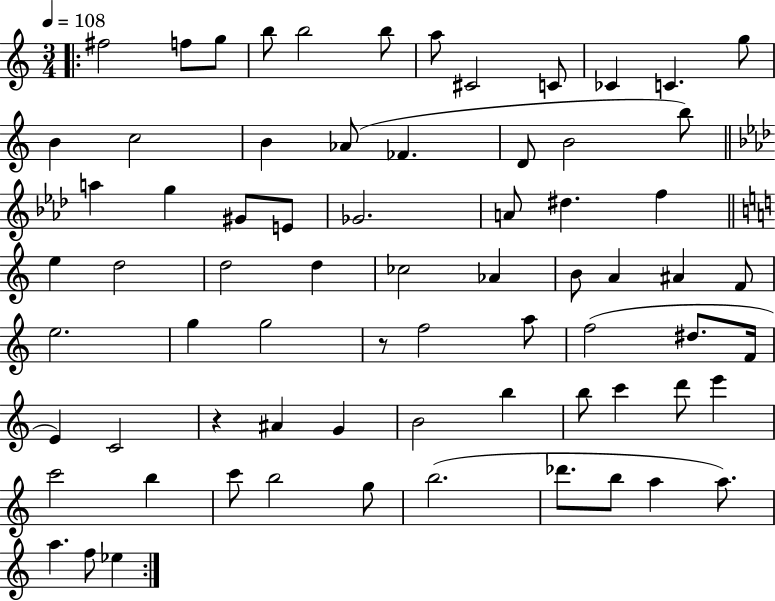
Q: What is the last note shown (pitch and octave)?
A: Eb5